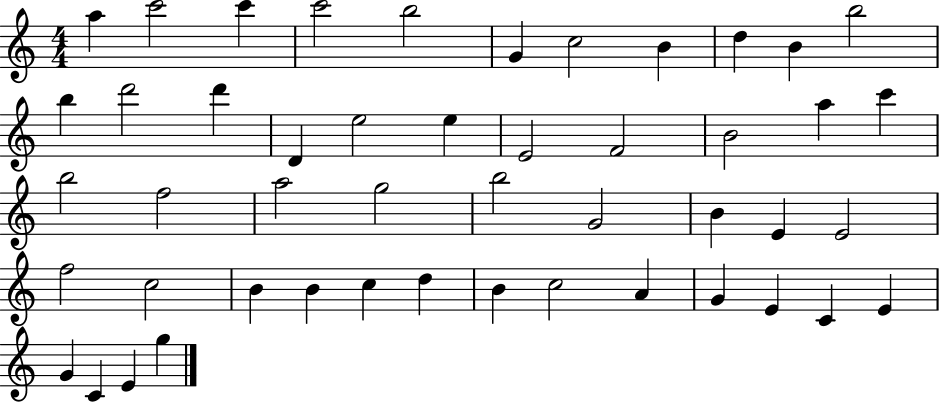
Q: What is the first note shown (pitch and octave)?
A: A5